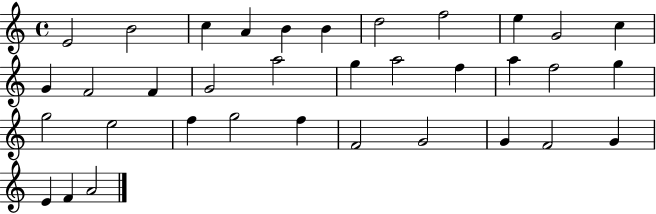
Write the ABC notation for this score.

X:1
T:
M:C
L:1/8
K:C
E4 B4 | c2 A2 B2 B2 | d4 f4 | e2 G4 c2 |
G2 F4 F2 | G4 a4 | g2 a4 f2 | a2 f4 g2 |
g4 e4 | f2 g4 f2 | F4 G4 | G2 F4 G2 |
E2 F2 A4 |]